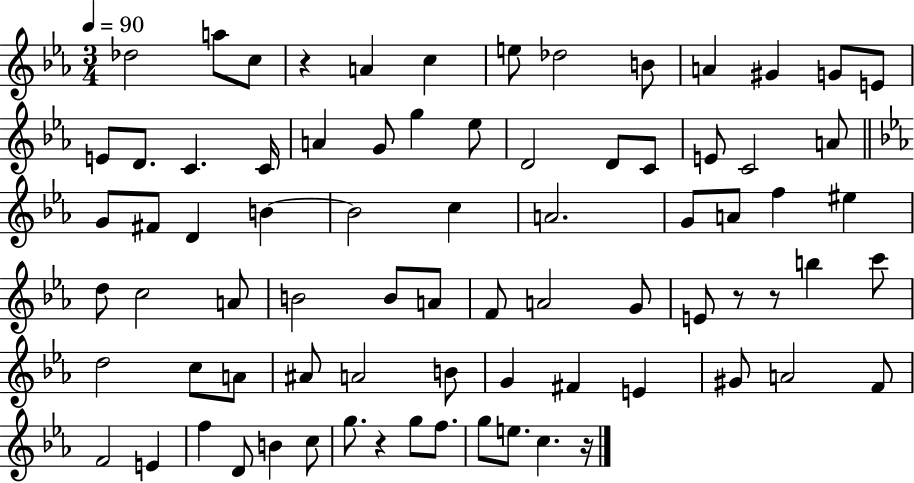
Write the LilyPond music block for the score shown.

{
  \clef treble
  \numericTimeSignature
  \time 3/4
  \key ees \major
  \tempo 4 = 90
  des''2 a''8 c''8 | r4 a'4 c''4 | e''8 des''2 b'8 | a'4 gis'4 g'8 e'8 | \break e'8 d'8. c'4. c'16 | a'4 g'8 g''4 ees''8 | d'2 d'8 c'8 | e'8 c'2 a'8 | \break \bar "||" \break \key ees \major g'8 fis'8 d'4 b'4~ | b'2 c''4 | a'2. | g'8 a'8 f''4 eis''4 | \break d''8 c''2 a'8 | b'2 b'8 a'8 | f'8 a'2 g'8 | e'8 r8 r8 b''4 c'''8 | \break d''2 c''8 a'8 | ais'8 a'2 b'8 | g'4 fis'4 e'4 | gis'8 a'2 f'8 | \break f'2 e'4 | f''4 d'8 b'4 c''8 | g''8. r4 g''8 f''8. | g''8 e''8. c''4. r16 | \break \bar "|."
}